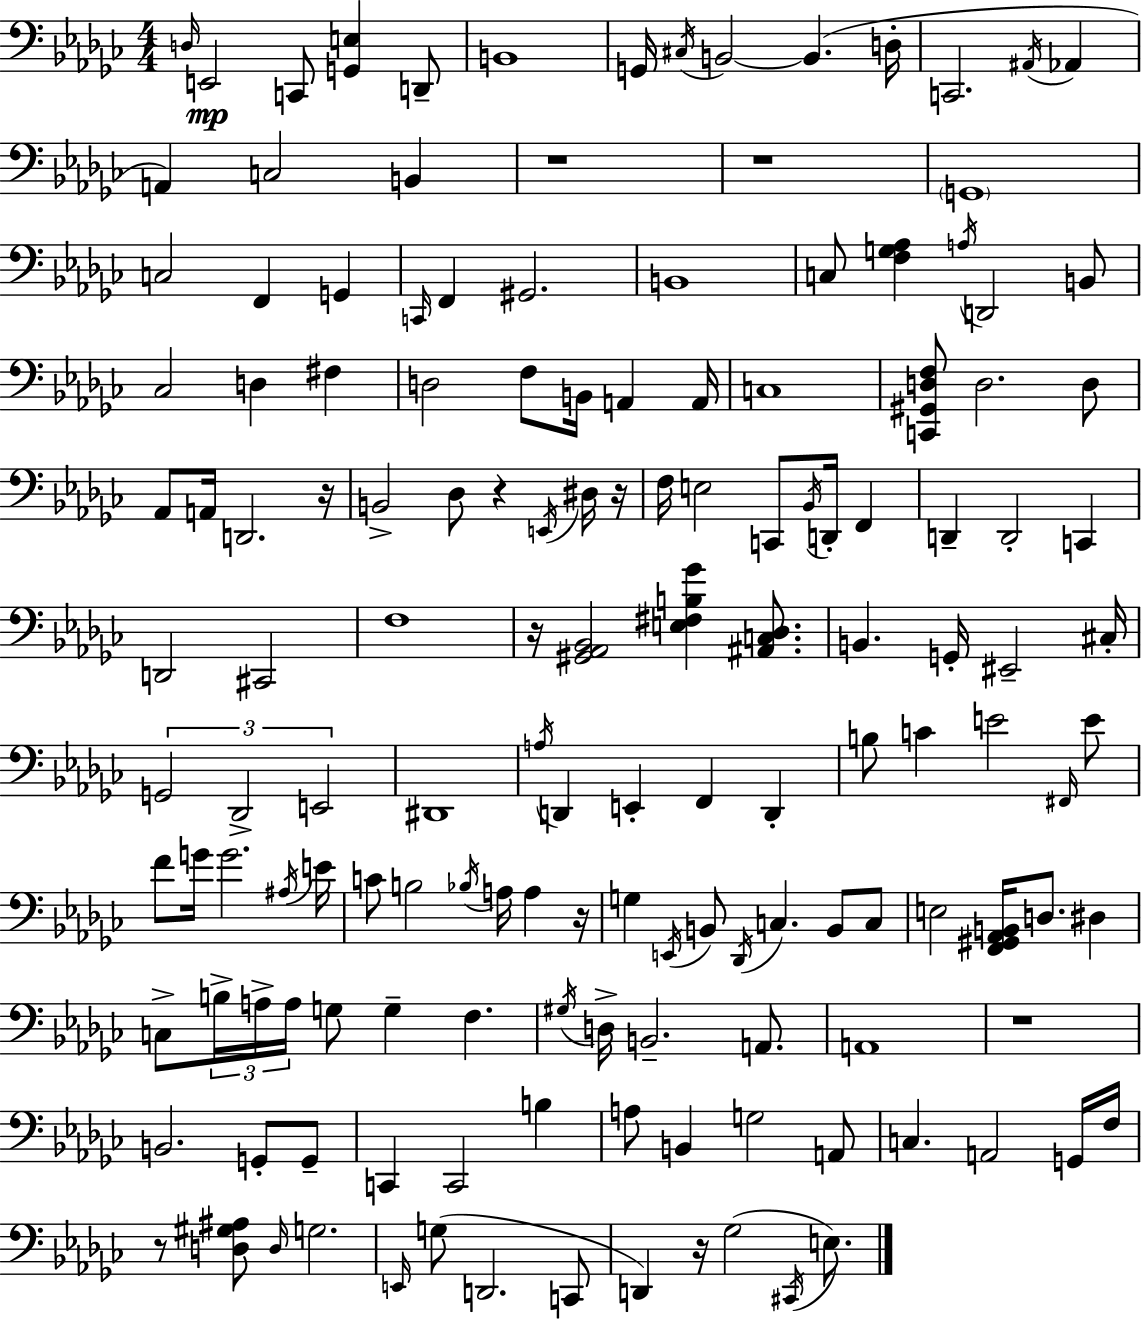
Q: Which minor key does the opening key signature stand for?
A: Eb minor